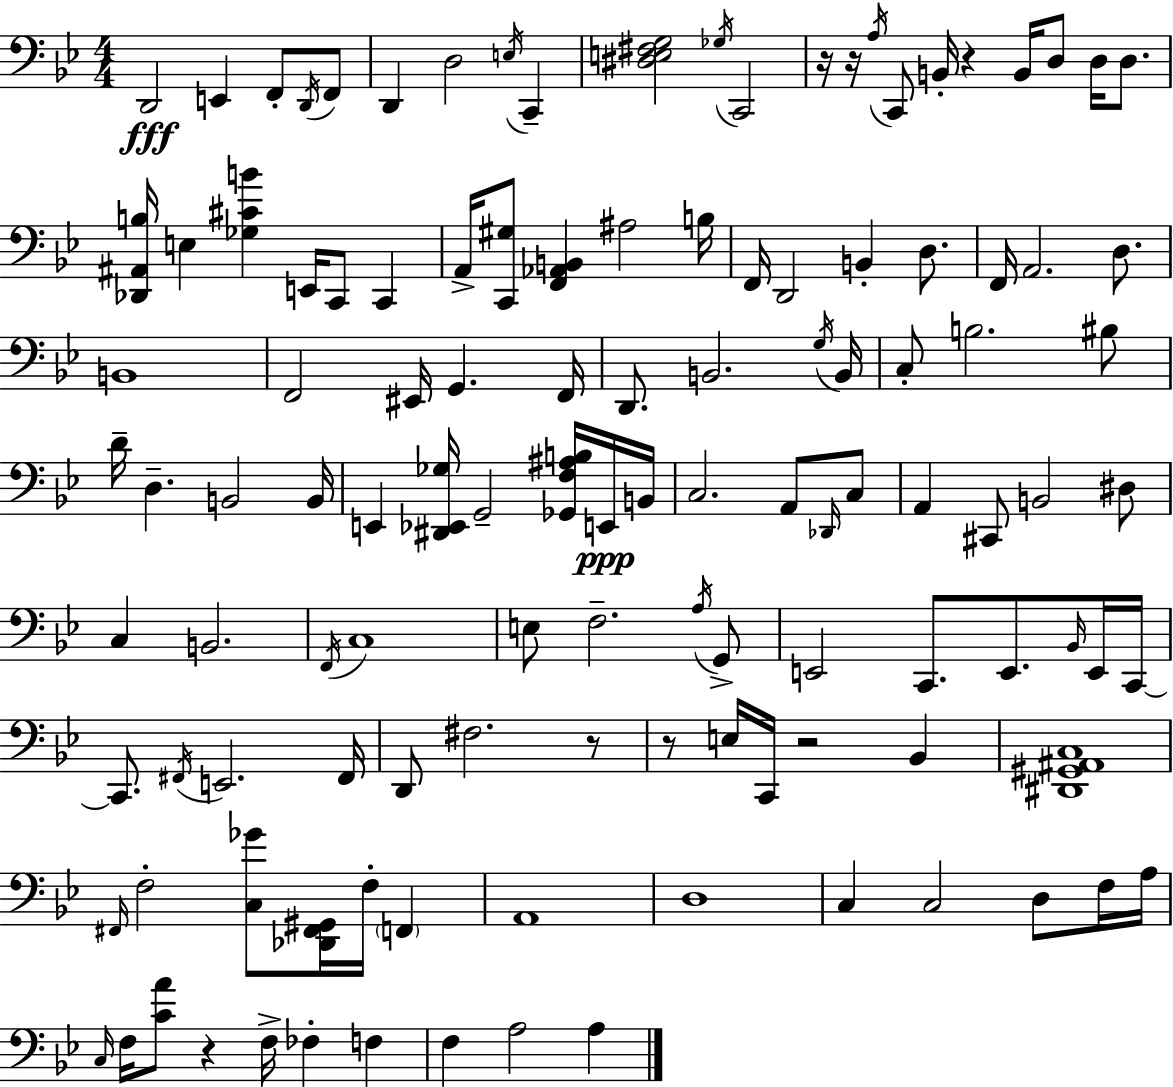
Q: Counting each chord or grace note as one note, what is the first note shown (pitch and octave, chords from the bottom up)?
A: D2